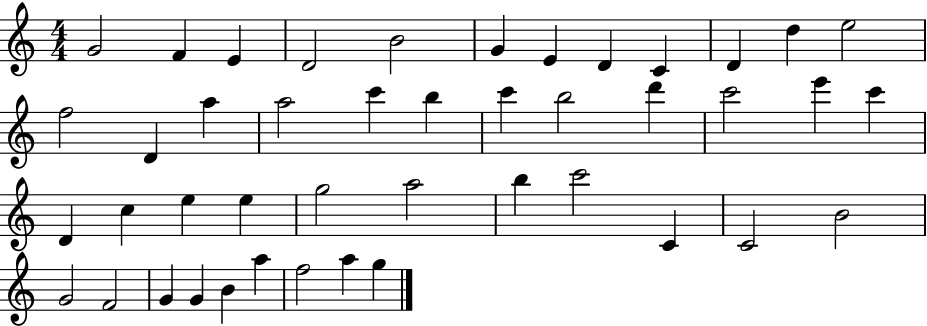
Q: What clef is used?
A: treble